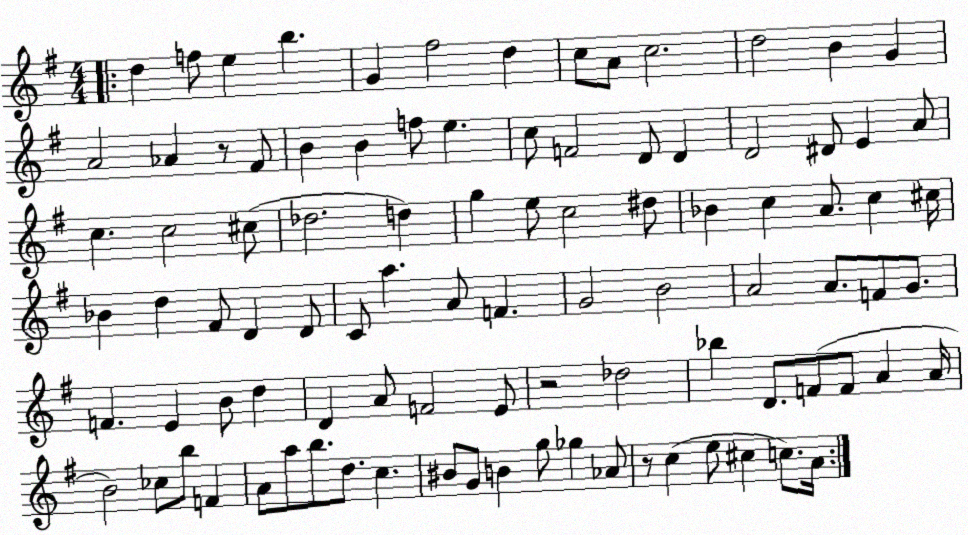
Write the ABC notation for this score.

X:1
T:
M:4/4
L:1/8
K:G
|: d2 =f e2 b3 | G2 f4 d2 | c A c6 | d4 B2 G2 |
A4 _A2 z F | B2 B2 =f e3 | c =F4 D D2 | D4 ^D E2 A |
c3 c4 (^c | _d6 =d2) | g2 e c4 ^d | _B2 c2 A3/2 c2 ^c/2 |
_B2 d2 F D2 D | C a3 A =F3 | G4 B4 | A4 A3/2 =F G3/2 |
=F3 E2 B d2 | D2 A =F4 E | z4 _d4 | _b2 D3/2 (=F =F A2 A/2 |
B4) _c b =F2 | A a b3/2 d3/2 c3 | ^B G =B2 g _g2 _A | z (c2 e ^c2 =c3/2) A/2 :|